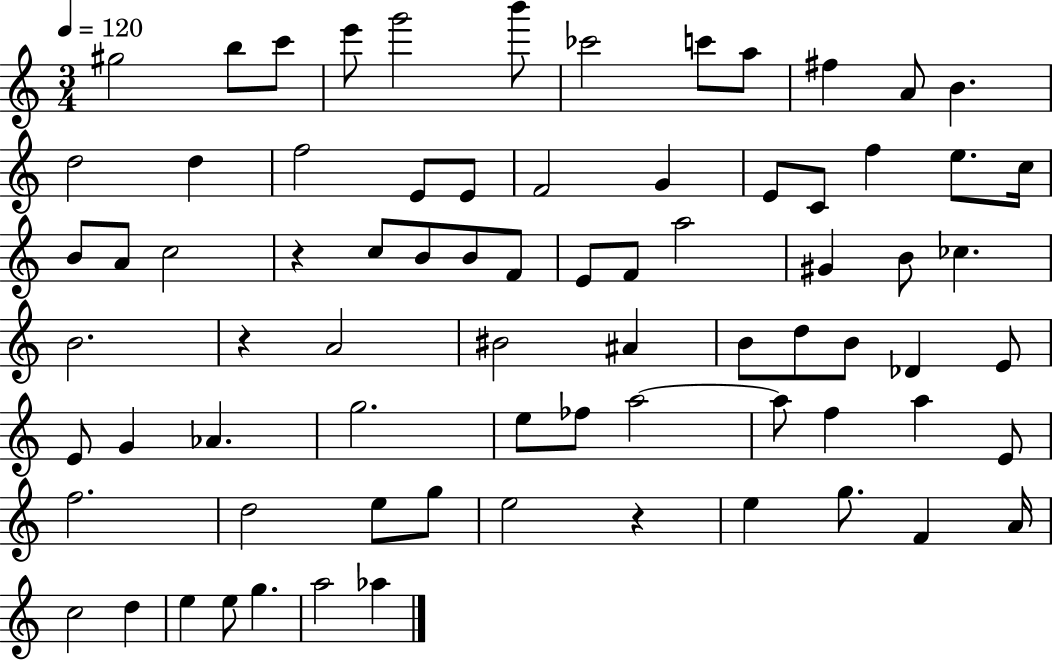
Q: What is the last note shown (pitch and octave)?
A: Ab5